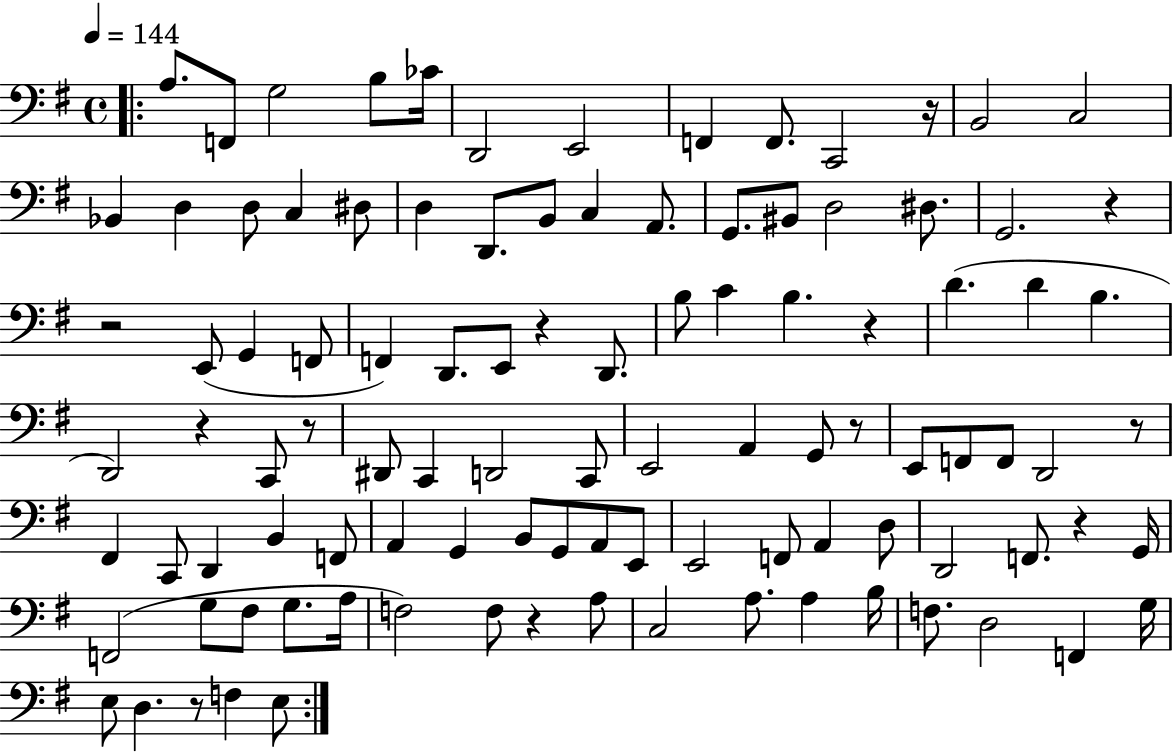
{
  \clef bass
  \time 4/4
  \defaultTimeSignature
  \key g \major
  \tempo 4 = 144
  \repeat volta 2 { \bar ".|:" a8. f,8 g2 b8 ces'16 | d,2 e,2 | f,4 f,8. c,2 r16 | b,2 c2 | \break bes,4 d4 d8 c4 dis8 | d4 d,8. b,8 c4 a,8. | g,8. bis,8 d2 dis8. | g,2. r4 | \break r2 e,8( g,4 f,8 | f,4) d,8. e,8 r4 d,8. | b8 c'4 b4. r4 | d'4.( d'4 b4. | \break d,2) r4 c,8 r8 | dis,8 c,4 d,2 c,8 | e,2 a,4 g,8 r8 | e,8 f,8 f,8 d,2 r8 | \break fis,4 c,8 d,4 b,4 f,8 | a,4 g,4 b,8 g,8 a,8 e,8 | e,2 f,8 a,4 d8 | d,2 f,8. r4 g,16 | \break f,2( g8 fis8 g8. a16 | f2) f8 r4 a8 | c2 a8. a4 b16 | f8. d2 f,4 g16 | \break e8 d4. r8 f4 e8 | }
}